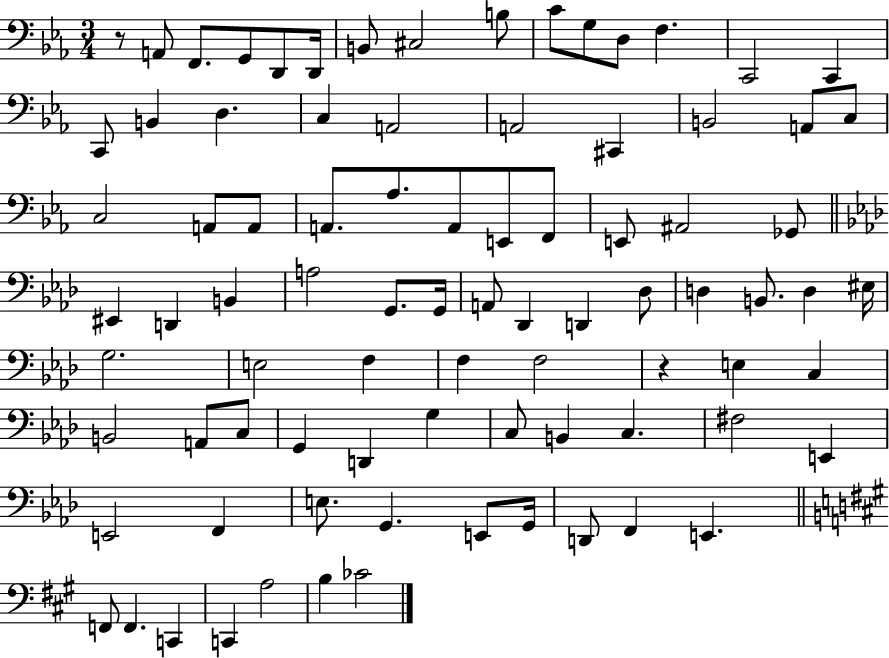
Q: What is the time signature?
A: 3/4